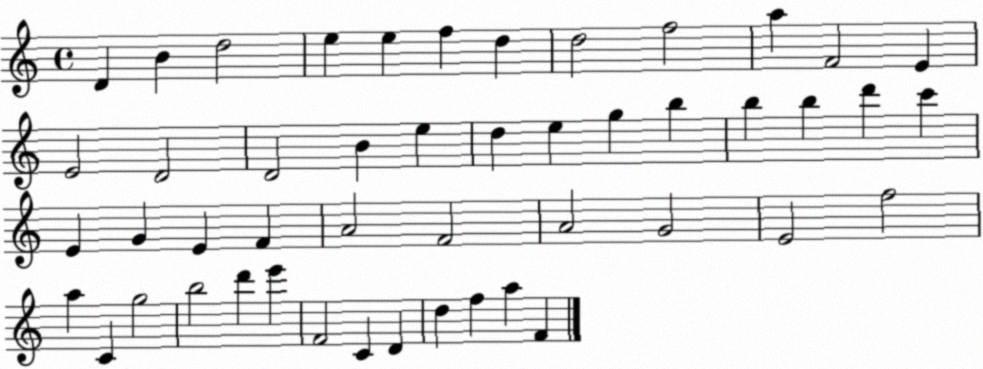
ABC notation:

X:1
T:
M:C
L:1/8
K:C
D2 B2 d4 | e2 e2 f2 d2 | d4 f4 | a2 F4 E2 |
E4 D4 | D4 B2 e2 | d2 e2 g2 b2 | b2 b2 d'2 c'2 |
E2 G2 E2 F2 | A4 F4 | A4 G4 | E4 f4 |
a2 C2 g4 | b4 d'2 e'2 | F4 C2 D2 | d2 f2 a2 F2 |]